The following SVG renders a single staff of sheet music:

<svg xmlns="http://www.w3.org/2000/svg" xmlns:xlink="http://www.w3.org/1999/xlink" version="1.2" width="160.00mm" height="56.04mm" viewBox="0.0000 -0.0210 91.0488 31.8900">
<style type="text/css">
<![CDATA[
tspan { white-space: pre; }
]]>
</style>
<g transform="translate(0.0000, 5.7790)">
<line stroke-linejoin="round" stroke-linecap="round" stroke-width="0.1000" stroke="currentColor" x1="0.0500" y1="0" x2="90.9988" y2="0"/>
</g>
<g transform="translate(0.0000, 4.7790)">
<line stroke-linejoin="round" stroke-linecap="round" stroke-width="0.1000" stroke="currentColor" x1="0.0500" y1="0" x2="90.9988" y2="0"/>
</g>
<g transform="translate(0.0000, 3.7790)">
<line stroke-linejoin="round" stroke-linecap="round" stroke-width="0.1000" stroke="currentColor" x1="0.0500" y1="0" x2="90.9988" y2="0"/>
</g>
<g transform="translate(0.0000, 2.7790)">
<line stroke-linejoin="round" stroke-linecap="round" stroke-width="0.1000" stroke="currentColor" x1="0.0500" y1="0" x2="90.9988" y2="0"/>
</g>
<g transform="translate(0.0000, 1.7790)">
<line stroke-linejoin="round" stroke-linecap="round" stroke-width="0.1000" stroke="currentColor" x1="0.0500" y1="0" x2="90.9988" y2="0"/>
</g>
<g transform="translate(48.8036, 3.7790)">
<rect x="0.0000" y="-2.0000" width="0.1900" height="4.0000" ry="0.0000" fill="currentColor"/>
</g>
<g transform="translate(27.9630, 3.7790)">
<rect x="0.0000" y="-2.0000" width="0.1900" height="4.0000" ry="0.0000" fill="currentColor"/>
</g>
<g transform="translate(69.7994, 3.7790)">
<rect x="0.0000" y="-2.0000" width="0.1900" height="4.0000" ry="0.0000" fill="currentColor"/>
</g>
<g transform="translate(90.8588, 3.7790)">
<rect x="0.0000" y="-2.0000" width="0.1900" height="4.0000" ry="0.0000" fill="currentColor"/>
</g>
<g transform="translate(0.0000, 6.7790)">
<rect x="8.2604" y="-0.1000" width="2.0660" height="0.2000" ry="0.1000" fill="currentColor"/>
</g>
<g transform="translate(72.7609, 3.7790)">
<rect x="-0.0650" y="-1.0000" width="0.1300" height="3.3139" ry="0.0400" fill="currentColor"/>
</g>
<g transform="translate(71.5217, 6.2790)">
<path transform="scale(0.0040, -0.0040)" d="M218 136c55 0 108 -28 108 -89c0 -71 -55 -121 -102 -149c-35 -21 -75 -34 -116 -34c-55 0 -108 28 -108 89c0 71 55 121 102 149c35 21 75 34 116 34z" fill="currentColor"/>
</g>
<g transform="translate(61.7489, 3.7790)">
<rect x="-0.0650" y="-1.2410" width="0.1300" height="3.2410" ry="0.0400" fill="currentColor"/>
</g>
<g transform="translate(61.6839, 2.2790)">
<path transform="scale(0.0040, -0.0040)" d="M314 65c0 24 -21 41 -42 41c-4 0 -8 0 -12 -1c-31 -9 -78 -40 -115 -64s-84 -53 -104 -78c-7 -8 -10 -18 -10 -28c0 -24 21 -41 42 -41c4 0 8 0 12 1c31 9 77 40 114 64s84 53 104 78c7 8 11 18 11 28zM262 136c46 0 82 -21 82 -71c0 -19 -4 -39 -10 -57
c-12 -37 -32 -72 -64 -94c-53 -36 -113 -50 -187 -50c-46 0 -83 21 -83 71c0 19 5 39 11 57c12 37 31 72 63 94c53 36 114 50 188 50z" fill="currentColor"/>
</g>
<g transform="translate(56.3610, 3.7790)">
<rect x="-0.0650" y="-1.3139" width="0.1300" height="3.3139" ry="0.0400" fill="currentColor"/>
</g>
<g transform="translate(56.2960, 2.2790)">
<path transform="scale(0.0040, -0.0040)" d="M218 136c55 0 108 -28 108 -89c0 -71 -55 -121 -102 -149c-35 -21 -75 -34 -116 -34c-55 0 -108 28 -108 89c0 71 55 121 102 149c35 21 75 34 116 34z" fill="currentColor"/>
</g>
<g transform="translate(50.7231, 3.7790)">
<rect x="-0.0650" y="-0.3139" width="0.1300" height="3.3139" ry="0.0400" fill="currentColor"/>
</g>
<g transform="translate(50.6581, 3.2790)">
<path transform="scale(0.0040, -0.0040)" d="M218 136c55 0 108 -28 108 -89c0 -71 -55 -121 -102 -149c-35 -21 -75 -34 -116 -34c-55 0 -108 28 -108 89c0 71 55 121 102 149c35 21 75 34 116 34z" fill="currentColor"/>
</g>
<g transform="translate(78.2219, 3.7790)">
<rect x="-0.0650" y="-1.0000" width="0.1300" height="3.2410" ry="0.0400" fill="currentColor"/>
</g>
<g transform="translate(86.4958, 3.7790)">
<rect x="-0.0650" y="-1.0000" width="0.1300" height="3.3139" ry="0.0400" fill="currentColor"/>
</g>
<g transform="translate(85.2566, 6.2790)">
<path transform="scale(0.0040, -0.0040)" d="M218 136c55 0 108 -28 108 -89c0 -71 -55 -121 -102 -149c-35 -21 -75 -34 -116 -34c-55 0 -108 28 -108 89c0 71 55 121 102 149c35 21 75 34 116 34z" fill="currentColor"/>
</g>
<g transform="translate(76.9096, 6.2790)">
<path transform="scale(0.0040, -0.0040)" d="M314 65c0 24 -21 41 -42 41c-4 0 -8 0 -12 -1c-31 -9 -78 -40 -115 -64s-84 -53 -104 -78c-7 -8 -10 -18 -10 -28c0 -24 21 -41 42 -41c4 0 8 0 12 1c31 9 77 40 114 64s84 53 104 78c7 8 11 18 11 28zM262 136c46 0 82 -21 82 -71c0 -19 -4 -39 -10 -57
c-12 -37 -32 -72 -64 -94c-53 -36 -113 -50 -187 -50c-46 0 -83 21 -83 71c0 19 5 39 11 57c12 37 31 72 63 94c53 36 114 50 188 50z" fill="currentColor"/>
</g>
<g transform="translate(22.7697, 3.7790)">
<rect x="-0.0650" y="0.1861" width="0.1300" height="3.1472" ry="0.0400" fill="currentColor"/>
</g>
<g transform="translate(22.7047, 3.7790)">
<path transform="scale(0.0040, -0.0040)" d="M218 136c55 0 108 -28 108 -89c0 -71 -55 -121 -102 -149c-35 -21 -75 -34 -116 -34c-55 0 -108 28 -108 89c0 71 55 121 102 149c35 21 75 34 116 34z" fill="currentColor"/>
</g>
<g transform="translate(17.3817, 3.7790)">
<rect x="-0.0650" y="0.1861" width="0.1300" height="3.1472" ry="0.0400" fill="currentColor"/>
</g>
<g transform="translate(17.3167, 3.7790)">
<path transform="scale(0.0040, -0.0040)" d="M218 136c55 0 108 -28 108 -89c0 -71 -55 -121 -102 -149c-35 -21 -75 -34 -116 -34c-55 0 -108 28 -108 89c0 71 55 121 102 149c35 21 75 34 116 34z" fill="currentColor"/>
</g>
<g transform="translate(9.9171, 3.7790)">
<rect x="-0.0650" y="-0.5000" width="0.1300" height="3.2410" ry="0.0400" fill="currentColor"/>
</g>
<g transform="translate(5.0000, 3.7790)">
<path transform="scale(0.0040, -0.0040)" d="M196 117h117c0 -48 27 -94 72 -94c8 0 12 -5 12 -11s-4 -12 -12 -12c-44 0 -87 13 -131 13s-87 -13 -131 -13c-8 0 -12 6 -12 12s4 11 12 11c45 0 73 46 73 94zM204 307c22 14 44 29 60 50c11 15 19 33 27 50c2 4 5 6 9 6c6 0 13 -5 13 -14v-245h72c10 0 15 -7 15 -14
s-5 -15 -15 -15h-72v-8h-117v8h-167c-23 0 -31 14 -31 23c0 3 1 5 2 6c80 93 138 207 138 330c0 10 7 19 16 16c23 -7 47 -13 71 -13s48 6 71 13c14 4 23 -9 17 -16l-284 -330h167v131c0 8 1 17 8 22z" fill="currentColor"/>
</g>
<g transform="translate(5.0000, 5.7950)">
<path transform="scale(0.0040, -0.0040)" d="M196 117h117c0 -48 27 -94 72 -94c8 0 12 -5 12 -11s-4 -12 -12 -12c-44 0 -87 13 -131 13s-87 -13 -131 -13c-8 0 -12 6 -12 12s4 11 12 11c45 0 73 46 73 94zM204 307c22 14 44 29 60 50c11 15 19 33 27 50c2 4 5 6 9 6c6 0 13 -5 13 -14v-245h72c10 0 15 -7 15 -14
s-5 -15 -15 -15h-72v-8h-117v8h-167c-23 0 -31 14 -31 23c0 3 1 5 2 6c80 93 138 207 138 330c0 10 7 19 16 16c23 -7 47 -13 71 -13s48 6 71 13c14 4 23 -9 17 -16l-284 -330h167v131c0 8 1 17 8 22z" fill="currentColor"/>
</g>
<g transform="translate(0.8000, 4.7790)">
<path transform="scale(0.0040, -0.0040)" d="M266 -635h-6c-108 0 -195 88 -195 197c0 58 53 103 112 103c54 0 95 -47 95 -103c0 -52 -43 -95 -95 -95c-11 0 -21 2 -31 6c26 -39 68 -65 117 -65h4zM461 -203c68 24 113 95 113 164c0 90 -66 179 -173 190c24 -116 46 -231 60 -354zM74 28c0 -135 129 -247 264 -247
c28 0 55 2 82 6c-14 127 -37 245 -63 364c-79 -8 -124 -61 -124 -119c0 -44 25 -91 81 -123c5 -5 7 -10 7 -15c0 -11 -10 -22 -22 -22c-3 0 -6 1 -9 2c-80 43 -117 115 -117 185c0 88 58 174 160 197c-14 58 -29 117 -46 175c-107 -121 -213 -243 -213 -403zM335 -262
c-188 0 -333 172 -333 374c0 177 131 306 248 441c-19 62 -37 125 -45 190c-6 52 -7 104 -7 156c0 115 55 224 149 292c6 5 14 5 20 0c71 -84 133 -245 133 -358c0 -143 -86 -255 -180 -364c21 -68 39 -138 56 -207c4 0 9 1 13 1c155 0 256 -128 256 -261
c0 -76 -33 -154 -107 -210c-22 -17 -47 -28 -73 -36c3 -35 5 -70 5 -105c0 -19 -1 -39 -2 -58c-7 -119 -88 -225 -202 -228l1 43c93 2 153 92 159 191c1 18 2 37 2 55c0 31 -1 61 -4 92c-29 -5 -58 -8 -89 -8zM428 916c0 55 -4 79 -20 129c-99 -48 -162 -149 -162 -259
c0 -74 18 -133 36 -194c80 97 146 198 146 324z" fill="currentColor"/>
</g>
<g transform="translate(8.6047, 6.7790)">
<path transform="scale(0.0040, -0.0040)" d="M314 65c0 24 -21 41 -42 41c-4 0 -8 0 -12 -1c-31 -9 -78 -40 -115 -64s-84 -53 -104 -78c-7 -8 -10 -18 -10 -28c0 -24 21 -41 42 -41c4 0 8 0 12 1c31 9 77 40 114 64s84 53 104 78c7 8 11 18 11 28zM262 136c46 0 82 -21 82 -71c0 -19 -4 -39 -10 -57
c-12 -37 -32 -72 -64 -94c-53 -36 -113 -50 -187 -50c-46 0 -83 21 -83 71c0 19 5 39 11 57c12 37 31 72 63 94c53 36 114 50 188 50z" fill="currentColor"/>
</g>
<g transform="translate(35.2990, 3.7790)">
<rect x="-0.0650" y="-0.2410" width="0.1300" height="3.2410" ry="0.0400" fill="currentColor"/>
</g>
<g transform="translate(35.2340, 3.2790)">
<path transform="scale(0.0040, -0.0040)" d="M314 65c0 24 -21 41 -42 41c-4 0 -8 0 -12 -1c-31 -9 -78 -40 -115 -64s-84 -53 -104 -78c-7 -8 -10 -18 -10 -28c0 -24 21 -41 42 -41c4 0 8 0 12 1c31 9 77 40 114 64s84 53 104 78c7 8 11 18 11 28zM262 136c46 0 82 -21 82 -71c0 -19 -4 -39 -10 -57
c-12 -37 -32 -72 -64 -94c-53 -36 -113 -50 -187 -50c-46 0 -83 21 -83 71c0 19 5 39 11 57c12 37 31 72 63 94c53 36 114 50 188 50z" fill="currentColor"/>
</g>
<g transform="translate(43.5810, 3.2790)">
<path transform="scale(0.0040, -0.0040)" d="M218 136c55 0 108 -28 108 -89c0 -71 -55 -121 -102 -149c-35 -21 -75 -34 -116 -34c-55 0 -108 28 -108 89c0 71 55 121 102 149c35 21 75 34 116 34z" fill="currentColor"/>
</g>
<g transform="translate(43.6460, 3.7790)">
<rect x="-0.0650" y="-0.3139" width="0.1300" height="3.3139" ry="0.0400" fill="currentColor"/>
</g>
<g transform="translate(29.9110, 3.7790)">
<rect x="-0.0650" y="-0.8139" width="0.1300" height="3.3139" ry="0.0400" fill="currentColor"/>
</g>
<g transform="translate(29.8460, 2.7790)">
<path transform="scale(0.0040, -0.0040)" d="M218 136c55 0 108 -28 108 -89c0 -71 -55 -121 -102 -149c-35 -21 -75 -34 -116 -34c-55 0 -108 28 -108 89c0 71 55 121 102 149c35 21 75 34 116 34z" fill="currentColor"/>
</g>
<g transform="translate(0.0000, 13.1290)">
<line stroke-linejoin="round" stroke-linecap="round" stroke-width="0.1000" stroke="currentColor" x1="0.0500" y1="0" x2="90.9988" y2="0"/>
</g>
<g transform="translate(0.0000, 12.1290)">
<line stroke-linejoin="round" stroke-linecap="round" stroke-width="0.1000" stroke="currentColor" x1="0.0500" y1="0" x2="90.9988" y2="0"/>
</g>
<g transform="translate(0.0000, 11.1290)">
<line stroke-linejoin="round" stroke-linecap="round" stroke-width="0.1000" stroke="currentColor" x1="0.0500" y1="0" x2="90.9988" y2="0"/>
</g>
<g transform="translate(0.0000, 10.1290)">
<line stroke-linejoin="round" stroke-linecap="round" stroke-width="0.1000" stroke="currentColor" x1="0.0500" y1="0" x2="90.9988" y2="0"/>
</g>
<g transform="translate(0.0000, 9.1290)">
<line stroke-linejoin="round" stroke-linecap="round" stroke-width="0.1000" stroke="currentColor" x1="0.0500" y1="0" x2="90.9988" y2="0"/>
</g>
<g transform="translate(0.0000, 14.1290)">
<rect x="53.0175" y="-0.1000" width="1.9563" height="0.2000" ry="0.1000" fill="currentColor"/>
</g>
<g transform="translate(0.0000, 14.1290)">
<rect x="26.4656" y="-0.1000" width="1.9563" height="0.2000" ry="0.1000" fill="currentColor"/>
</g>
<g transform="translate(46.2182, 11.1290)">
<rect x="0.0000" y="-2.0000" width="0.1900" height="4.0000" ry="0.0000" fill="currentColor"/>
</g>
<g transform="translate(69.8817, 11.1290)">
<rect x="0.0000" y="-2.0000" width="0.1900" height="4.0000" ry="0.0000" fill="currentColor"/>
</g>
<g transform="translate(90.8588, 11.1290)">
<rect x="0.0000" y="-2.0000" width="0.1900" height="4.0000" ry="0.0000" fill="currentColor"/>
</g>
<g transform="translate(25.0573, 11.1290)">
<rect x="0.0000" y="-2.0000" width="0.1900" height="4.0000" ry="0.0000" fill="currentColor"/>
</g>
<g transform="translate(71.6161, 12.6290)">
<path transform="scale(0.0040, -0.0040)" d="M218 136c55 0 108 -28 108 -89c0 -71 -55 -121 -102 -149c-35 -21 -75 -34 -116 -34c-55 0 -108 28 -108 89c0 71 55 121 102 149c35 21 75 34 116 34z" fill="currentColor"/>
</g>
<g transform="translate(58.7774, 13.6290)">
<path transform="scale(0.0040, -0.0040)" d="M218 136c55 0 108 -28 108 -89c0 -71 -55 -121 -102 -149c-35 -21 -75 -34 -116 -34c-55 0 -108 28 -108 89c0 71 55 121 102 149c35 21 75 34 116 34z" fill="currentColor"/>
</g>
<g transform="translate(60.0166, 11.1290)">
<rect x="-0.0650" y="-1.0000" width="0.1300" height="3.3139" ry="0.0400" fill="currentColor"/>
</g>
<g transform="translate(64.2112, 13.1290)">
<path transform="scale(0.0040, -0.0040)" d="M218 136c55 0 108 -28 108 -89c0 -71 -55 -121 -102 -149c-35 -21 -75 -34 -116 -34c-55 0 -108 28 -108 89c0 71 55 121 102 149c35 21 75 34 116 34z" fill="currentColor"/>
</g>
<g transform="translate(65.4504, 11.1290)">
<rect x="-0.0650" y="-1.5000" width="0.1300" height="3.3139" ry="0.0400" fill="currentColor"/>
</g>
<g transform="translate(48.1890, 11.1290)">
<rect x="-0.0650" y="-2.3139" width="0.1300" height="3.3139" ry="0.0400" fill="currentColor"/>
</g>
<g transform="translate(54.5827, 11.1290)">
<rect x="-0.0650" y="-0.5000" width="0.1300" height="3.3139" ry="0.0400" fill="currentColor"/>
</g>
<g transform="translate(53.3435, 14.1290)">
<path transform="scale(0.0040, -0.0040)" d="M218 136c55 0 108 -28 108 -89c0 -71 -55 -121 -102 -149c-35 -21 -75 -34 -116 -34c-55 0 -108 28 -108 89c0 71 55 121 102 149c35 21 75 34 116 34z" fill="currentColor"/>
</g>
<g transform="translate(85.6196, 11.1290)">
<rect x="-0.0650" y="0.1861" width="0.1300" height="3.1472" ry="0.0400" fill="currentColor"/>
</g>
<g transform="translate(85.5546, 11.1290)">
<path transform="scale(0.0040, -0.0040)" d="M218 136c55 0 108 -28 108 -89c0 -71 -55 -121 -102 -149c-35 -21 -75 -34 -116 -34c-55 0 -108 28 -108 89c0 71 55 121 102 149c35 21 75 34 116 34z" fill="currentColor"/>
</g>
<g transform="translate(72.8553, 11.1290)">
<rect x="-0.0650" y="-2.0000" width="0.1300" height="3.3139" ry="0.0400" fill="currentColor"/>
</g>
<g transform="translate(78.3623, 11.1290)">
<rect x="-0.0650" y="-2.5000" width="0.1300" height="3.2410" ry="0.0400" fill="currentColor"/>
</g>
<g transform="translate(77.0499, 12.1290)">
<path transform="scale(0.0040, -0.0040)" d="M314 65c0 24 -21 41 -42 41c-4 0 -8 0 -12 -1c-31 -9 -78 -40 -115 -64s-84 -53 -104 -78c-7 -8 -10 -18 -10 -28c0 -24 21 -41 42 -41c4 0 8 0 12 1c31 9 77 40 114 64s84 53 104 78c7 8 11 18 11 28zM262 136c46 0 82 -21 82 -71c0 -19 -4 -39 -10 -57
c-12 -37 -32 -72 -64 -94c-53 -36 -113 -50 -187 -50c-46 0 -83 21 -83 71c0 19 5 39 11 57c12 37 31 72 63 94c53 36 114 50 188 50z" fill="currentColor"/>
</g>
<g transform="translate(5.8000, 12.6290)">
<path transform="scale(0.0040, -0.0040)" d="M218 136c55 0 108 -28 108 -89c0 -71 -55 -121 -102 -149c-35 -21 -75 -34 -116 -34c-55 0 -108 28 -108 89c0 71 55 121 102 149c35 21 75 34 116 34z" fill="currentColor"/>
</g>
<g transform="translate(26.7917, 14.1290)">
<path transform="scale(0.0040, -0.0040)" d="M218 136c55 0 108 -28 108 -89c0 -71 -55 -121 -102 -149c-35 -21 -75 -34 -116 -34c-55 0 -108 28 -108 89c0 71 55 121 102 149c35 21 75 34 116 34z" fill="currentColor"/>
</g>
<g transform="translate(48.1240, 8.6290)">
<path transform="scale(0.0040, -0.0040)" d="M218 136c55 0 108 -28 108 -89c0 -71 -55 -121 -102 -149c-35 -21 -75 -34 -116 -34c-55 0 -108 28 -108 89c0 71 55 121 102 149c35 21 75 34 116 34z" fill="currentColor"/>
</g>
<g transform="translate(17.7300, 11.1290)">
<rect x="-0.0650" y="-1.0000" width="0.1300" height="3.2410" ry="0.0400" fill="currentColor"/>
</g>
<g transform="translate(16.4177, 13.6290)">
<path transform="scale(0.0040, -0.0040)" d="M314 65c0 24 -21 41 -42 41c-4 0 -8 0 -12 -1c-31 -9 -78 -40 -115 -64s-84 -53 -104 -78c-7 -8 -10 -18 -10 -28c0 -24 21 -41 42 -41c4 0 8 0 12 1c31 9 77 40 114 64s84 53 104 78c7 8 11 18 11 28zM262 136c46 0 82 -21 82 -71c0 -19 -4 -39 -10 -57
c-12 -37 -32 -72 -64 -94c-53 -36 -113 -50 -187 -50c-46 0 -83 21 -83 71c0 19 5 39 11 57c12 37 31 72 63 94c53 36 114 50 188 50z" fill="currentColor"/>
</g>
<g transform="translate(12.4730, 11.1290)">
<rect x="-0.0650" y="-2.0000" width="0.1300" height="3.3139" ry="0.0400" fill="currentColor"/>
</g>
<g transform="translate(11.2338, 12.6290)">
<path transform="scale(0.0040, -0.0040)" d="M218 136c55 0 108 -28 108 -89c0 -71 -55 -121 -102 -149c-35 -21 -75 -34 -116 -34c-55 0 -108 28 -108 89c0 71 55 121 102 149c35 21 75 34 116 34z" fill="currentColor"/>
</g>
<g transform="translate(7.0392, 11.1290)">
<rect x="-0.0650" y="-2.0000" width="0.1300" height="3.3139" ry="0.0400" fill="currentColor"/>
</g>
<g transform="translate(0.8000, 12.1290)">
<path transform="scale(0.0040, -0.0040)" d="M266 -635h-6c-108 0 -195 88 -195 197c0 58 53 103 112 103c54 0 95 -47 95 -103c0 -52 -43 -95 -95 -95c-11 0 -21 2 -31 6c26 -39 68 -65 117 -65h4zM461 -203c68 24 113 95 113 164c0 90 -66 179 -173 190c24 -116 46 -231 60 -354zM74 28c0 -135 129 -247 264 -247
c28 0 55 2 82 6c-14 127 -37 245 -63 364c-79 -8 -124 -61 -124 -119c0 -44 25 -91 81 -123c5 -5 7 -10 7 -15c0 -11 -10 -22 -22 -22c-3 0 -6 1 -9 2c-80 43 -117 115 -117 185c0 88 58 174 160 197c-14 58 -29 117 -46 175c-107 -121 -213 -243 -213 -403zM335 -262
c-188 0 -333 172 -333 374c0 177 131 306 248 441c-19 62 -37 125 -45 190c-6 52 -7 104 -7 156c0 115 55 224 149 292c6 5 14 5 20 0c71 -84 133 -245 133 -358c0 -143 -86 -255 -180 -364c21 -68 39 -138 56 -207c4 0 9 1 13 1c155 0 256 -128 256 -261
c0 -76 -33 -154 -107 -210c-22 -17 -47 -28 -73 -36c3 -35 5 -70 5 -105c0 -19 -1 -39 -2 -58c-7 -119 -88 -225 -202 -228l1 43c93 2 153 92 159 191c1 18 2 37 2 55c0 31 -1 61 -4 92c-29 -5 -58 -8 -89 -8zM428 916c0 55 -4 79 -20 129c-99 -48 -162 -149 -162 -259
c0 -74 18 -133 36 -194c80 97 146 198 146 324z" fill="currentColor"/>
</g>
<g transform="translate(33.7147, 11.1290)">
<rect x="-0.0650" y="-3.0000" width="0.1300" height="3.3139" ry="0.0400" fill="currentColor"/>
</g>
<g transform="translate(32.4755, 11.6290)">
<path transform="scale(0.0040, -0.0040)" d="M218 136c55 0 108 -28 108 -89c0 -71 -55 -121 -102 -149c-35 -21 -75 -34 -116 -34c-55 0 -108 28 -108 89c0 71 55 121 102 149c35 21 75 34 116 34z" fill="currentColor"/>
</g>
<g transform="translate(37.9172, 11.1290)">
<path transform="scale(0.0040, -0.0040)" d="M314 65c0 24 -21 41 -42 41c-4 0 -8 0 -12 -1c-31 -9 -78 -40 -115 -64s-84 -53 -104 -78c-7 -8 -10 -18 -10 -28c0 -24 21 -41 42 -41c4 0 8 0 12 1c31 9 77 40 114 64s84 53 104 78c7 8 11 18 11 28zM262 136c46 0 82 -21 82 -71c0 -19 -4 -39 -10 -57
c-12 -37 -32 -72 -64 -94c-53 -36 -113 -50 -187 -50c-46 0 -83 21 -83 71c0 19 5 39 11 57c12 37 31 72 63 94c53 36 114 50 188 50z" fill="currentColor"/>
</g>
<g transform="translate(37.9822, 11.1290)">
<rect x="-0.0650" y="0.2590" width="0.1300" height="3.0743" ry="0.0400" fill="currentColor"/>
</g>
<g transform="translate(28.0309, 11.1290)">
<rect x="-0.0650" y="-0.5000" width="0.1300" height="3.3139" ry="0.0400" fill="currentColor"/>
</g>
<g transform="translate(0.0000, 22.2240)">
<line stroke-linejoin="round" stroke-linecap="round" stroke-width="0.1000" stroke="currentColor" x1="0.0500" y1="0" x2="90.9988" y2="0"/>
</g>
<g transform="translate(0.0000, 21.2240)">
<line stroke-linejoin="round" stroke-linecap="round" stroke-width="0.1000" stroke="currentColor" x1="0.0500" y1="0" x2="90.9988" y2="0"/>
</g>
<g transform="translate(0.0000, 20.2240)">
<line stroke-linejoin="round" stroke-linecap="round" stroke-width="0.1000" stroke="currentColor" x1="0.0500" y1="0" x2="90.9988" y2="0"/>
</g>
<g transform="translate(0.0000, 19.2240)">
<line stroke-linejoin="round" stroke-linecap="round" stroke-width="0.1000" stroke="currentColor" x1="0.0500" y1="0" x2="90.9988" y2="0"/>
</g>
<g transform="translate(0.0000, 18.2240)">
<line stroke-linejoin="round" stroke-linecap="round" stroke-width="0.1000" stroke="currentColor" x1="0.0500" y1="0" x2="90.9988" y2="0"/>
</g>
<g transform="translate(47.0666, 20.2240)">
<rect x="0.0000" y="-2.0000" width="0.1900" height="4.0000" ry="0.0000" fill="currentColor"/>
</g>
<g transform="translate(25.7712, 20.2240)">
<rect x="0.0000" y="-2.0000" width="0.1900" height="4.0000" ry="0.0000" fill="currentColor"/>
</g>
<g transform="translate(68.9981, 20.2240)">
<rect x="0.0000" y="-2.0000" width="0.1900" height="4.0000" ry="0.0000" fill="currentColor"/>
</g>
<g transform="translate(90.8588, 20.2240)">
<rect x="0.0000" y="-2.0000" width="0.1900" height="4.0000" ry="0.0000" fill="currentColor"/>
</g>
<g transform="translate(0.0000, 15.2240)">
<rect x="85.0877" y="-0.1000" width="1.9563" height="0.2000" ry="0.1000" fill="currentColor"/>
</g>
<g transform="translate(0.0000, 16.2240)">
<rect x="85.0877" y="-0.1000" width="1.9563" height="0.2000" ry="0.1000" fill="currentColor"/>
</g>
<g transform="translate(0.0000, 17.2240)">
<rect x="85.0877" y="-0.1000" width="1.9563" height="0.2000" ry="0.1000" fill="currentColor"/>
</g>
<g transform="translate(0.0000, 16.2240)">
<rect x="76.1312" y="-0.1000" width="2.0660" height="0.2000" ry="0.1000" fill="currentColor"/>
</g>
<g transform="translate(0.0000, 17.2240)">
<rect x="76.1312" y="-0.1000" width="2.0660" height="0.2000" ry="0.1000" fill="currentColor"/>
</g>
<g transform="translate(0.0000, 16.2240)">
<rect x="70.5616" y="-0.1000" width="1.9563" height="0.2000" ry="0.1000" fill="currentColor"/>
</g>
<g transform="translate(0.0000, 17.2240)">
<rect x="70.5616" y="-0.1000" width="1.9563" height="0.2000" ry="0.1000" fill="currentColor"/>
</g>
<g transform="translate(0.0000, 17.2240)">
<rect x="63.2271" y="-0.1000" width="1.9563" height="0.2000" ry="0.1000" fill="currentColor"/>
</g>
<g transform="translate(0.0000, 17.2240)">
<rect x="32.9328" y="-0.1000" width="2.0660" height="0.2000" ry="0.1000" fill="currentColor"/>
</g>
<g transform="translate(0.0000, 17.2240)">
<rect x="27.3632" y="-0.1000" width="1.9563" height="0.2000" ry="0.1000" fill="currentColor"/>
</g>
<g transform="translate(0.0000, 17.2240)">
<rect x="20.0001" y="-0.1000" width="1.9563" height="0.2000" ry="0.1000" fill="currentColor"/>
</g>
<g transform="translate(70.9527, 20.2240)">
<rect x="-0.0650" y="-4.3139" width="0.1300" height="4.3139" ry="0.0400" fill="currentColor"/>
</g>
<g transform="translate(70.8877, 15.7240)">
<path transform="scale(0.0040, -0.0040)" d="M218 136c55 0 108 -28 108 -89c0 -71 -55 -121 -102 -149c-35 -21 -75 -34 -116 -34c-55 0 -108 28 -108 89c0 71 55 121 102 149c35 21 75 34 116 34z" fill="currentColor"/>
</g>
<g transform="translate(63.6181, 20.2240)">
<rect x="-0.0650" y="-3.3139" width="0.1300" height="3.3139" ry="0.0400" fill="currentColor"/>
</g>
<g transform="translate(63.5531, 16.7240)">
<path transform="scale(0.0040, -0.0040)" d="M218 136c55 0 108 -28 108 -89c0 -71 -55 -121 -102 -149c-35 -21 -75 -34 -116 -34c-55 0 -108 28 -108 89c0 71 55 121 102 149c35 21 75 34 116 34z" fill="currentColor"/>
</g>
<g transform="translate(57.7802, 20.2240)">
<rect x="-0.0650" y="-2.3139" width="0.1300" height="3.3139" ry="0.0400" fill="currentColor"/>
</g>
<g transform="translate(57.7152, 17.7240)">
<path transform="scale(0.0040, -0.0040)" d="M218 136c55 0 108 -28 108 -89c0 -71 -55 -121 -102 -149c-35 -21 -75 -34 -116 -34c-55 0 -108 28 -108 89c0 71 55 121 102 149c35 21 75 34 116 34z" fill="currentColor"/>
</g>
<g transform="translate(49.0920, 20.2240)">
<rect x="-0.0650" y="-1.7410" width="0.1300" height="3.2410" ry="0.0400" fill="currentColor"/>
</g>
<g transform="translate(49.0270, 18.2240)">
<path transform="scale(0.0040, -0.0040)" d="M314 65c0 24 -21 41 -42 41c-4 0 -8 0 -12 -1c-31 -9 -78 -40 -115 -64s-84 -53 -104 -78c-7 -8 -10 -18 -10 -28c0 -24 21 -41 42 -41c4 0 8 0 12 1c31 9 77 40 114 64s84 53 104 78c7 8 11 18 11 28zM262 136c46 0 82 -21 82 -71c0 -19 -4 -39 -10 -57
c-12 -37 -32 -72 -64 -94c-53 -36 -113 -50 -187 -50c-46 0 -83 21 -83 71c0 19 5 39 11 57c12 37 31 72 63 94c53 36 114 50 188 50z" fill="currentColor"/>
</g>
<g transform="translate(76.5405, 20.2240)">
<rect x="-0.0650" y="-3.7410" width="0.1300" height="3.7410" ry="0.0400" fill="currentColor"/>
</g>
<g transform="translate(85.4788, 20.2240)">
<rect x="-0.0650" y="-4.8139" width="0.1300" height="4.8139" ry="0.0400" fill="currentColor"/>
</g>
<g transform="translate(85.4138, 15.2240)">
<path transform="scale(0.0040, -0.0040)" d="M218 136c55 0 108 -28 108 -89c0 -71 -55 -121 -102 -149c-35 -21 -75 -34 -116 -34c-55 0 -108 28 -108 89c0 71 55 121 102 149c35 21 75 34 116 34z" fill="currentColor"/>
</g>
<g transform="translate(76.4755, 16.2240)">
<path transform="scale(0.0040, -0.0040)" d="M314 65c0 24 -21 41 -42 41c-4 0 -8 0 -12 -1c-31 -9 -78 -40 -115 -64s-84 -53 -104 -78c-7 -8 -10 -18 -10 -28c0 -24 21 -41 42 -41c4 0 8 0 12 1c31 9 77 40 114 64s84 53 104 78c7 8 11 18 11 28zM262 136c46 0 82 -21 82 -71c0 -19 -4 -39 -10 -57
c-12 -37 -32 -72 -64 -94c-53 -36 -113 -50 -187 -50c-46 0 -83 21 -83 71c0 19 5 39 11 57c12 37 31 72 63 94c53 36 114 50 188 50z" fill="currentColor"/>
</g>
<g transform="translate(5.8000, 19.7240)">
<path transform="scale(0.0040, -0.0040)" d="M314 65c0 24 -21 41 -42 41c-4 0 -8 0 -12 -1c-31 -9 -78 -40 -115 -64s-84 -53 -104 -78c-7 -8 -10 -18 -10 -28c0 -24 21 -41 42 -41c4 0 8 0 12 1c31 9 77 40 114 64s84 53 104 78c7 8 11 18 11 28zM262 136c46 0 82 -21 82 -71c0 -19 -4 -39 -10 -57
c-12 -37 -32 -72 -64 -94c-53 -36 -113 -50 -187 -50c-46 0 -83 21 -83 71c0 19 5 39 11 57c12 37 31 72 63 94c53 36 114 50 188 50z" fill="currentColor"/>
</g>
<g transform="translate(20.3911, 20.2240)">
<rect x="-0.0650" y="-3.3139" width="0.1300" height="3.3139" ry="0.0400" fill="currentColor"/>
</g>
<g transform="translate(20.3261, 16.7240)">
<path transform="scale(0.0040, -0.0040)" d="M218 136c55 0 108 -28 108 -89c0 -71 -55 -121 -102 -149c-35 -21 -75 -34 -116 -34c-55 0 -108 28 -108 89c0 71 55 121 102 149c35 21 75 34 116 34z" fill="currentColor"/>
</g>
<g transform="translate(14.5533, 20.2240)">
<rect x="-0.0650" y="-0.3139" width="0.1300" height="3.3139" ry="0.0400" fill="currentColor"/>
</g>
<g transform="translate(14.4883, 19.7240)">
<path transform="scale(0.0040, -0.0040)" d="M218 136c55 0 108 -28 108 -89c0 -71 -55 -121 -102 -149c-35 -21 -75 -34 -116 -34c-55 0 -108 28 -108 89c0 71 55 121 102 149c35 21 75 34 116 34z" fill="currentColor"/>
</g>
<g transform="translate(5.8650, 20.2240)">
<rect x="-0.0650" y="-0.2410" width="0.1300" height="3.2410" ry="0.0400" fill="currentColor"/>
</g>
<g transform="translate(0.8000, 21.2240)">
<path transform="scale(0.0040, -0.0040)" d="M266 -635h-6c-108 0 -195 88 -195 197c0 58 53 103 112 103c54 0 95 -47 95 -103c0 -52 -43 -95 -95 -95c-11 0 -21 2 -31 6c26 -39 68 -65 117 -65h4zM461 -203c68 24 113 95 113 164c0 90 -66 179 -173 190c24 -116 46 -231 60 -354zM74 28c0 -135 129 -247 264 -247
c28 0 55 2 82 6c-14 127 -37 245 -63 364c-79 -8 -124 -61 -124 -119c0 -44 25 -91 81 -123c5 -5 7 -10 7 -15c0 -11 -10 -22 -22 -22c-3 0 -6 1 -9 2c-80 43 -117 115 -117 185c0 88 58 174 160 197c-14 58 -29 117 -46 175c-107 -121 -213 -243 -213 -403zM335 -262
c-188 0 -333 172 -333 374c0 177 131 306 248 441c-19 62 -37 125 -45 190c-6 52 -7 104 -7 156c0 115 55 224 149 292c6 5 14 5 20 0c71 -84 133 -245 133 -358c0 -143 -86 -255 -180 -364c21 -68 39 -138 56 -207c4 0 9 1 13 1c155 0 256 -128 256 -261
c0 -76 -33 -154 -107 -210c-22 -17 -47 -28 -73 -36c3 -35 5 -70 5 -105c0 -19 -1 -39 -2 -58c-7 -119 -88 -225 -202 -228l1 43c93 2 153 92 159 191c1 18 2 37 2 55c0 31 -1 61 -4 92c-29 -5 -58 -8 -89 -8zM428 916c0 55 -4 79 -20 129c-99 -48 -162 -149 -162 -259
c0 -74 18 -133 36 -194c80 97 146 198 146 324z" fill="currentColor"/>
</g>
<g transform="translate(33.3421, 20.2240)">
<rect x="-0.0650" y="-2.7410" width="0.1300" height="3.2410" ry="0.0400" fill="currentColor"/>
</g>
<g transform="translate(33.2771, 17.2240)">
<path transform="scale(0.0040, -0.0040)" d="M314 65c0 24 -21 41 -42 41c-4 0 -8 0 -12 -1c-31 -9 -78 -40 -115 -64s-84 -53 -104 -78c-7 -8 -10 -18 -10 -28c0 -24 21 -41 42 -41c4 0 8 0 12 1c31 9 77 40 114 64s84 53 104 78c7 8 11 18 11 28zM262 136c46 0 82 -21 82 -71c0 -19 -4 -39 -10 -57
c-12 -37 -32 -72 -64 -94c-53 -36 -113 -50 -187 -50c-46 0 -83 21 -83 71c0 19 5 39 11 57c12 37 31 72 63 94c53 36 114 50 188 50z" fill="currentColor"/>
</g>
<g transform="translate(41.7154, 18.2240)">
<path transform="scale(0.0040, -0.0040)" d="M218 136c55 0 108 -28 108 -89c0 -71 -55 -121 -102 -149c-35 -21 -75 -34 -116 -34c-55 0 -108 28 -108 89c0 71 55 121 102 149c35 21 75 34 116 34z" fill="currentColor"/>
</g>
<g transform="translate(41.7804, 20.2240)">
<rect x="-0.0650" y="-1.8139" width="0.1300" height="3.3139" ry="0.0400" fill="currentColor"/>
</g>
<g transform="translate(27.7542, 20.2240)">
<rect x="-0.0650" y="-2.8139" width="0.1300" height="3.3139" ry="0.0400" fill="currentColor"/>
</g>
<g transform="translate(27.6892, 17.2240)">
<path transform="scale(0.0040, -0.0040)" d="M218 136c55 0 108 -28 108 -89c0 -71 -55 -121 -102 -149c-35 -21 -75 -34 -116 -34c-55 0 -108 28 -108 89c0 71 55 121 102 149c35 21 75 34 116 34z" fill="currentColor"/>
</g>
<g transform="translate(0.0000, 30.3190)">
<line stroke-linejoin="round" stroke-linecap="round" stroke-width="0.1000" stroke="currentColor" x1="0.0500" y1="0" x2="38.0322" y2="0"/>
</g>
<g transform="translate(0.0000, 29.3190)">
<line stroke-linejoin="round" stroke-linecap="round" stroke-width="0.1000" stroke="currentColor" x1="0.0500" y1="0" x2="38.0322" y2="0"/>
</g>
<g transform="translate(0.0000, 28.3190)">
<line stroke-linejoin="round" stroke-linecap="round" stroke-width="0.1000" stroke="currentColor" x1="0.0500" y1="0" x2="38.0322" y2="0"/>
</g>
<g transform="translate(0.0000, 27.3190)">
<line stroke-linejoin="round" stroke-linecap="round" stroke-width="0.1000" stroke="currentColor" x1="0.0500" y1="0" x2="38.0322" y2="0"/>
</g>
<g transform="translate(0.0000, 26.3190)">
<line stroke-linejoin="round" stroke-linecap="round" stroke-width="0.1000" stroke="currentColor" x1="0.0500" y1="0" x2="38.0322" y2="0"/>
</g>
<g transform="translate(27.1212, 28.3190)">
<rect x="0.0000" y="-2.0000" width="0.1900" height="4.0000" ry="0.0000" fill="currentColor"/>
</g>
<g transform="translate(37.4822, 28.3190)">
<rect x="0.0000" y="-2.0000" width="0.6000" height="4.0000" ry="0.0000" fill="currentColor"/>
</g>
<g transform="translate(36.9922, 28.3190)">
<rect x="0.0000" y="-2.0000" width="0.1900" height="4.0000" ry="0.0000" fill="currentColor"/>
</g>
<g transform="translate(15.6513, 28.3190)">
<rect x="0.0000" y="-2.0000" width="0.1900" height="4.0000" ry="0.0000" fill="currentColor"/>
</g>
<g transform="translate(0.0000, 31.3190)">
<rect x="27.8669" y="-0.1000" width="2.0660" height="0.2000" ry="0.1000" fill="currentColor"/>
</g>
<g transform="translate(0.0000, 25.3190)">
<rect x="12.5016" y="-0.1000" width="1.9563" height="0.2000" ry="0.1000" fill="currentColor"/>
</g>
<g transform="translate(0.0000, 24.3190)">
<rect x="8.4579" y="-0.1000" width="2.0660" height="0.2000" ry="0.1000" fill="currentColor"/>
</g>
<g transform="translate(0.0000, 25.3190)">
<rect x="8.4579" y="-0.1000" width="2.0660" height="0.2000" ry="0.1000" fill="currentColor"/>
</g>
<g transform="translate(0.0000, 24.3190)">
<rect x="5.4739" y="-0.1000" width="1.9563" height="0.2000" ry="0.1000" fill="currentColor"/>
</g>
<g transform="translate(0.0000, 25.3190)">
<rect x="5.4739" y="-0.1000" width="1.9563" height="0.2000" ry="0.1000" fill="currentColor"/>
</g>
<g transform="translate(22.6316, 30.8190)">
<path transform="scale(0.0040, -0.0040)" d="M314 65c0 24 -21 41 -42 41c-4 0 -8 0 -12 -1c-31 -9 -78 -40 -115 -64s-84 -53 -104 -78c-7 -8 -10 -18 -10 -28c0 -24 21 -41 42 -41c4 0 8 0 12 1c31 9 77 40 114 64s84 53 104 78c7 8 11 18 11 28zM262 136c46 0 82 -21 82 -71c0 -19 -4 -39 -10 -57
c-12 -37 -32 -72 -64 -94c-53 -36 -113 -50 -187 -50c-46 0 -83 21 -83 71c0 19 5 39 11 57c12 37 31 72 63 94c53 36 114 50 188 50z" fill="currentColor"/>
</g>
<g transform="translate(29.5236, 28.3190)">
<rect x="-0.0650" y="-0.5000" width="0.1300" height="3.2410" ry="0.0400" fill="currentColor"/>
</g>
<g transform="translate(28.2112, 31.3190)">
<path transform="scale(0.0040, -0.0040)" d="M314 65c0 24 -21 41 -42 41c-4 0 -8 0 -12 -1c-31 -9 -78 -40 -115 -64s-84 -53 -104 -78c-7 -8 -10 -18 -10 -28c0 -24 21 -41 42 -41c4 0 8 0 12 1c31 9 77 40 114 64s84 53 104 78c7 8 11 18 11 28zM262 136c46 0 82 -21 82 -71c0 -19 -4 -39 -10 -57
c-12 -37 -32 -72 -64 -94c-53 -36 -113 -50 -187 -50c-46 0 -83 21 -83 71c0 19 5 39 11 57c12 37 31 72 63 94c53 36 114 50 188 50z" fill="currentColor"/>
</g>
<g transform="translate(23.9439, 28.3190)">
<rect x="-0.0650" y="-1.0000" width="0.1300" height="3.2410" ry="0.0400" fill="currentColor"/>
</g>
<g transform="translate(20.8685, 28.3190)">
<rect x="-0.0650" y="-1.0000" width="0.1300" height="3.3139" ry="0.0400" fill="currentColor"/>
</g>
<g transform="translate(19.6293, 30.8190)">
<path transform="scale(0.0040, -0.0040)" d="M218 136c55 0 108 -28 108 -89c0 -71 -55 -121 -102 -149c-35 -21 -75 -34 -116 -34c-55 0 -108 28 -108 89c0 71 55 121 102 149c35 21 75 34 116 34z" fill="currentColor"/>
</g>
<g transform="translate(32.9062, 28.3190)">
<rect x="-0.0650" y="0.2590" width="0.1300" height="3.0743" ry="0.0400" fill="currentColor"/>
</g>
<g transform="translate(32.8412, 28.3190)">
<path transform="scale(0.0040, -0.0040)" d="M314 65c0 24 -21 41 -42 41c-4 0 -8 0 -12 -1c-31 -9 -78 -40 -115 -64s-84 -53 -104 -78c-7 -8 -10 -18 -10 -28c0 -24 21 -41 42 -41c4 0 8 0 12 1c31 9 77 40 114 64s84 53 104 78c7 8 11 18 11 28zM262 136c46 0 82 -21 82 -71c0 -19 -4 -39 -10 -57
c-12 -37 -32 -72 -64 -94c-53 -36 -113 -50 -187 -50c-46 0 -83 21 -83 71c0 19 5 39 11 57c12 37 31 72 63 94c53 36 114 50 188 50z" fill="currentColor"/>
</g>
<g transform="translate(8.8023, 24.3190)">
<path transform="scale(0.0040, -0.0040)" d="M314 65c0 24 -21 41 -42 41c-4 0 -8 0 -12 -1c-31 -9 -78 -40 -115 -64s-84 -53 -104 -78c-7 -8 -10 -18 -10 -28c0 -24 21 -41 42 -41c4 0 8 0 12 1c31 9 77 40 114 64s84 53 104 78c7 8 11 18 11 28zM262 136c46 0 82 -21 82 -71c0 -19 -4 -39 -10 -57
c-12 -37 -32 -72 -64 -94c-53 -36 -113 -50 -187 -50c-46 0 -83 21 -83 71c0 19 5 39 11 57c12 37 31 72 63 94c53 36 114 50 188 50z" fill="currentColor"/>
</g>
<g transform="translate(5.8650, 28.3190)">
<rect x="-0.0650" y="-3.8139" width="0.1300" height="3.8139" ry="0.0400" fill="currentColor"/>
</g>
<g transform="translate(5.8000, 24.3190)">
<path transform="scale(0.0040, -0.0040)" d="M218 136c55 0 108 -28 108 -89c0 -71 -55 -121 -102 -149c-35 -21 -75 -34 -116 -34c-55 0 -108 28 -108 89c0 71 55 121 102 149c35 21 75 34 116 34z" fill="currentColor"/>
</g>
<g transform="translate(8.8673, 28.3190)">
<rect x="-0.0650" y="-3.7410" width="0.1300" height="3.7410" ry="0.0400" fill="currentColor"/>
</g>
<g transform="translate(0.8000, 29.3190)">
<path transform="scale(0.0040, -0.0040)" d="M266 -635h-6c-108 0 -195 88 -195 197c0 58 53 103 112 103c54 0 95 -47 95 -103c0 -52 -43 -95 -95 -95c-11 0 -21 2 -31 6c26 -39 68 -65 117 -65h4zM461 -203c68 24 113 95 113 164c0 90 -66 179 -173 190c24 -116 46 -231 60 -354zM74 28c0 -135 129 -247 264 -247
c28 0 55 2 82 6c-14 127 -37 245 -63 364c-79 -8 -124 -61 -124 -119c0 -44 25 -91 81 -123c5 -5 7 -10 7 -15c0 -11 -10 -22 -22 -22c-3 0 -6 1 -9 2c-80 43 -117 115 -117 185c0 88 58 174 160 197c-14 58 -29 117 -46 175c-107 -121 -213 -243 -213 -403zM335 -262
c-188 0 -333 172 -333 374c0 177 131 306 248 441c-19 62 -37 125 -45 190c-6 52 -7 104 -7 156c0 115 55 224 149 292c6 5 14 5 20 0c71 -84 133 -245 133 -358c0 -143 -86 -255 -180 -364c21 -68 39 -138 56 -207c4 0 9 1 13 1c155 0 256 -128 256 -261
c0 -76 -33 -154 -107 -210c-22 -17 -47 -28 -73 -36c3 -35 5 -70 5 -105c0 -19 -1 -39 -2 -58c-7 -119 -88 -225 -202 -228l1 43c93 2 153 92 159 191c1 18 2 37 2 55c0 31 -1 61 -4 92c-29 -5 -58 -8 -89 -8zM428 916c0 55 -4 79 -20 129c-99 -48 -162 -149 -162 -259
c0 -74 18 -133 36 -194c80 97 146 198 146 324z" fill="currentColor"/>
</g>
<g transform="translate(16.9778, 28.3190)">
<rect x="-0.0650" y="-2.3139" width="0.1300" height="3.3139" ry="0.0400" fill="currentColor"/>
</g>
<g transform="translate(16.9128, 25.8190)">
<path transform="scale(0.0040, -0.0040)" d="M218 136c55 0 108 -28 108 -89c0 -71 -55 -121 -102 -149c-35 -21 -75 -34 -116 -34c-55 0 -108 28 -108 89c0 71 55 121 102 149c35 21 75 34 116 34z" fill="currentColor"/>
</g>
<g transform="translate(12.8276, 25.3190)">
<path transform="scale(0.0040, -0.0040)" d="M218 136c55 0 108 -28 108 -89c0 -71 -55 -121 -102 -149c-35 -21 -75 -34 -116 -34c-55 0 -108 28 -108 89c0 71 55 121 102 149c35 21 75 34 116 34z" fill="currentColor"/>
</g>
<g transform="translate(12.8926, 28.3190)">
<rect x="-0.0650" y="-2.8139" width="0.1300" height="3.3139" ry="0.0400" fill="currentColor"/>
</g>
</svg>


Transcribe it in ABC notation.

X:1
T:
M:4/4
L:1/8
K:C
C4 B2 B2 | d2 c4 c2 | c2 e2 e4 | D2 D4 D2 |
F2 F2 D4 | C2 A2 B4 | g2 C2 D2 E2 | F2 G4 B2 |
c4 c2 b2 | a2 a4 f2 | f4 g2 b2 | d'2 c'4 e'2 |
c'2 c'4 a2 | g2 D2 D4 | C4 B4 |]